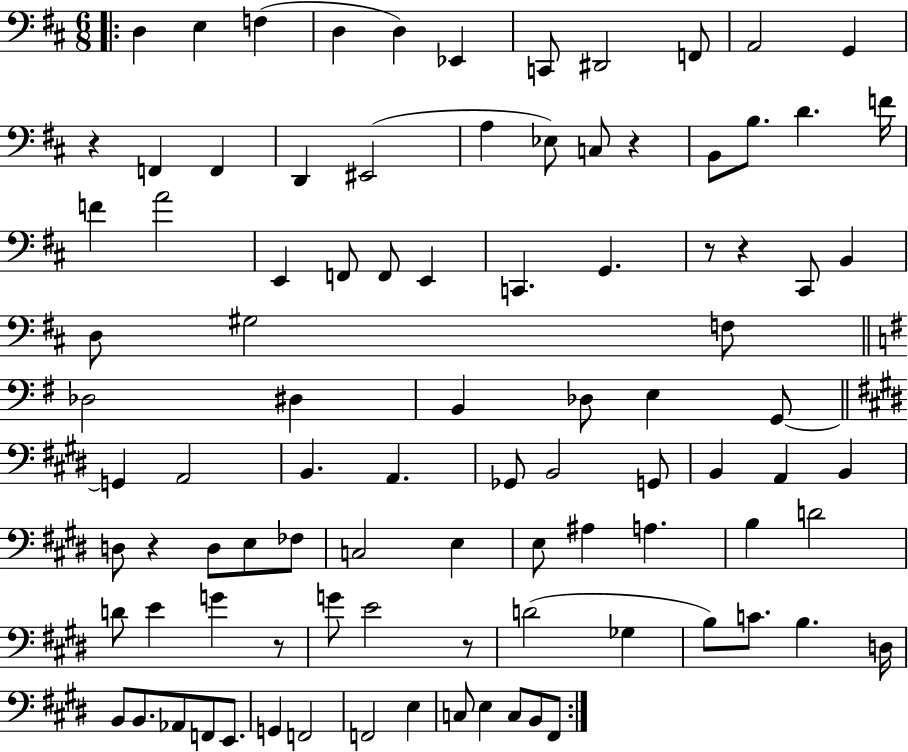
X:1
T:
M:6/8
L:1/8
K:D clef=bass
|: D,2 E,2 (=F,2 | D,2 D,2) _E,,2 | =C,, ^D,,4 =F,, | A,,4 G,,2 |
z2 =F,,2 =F,,2 | D,,2 (^E,,4 | A,2 _E,) =C, z2 | B,, B,3/2 D3 =F/2 |
=F2 A4 | E,,2 =F,, =F,, E,,2 | =C,,3 G,,3 | z z2 C,, B,,2 |
D, ^G,4 =F, ||
K:Em clef=bass
_D,4 ^D,2 | B,,2 _D, E,2 G,,- ||
K:E clef=bass
=G,,2 A,,4 | B,,3 A,,3 | _G,, B,,4 =G,, | B,,2 A,,2 B,,2 |
=D, z2 =D, E, _F, | =C,4 E,2 | E, ^A,2 =A,3 | B,2 =D4 |
=D E2 =G2 z | =G E4 z | (=D4 _G,2 | B,) =C3/2 B,3 =D,/2 |
B,, B,,3/2 _A,, =F,, E,,3/2 | =G,,2 =F,,4 | =F,,4 E,2 | =C, E,2 =C, B,, F,, :|